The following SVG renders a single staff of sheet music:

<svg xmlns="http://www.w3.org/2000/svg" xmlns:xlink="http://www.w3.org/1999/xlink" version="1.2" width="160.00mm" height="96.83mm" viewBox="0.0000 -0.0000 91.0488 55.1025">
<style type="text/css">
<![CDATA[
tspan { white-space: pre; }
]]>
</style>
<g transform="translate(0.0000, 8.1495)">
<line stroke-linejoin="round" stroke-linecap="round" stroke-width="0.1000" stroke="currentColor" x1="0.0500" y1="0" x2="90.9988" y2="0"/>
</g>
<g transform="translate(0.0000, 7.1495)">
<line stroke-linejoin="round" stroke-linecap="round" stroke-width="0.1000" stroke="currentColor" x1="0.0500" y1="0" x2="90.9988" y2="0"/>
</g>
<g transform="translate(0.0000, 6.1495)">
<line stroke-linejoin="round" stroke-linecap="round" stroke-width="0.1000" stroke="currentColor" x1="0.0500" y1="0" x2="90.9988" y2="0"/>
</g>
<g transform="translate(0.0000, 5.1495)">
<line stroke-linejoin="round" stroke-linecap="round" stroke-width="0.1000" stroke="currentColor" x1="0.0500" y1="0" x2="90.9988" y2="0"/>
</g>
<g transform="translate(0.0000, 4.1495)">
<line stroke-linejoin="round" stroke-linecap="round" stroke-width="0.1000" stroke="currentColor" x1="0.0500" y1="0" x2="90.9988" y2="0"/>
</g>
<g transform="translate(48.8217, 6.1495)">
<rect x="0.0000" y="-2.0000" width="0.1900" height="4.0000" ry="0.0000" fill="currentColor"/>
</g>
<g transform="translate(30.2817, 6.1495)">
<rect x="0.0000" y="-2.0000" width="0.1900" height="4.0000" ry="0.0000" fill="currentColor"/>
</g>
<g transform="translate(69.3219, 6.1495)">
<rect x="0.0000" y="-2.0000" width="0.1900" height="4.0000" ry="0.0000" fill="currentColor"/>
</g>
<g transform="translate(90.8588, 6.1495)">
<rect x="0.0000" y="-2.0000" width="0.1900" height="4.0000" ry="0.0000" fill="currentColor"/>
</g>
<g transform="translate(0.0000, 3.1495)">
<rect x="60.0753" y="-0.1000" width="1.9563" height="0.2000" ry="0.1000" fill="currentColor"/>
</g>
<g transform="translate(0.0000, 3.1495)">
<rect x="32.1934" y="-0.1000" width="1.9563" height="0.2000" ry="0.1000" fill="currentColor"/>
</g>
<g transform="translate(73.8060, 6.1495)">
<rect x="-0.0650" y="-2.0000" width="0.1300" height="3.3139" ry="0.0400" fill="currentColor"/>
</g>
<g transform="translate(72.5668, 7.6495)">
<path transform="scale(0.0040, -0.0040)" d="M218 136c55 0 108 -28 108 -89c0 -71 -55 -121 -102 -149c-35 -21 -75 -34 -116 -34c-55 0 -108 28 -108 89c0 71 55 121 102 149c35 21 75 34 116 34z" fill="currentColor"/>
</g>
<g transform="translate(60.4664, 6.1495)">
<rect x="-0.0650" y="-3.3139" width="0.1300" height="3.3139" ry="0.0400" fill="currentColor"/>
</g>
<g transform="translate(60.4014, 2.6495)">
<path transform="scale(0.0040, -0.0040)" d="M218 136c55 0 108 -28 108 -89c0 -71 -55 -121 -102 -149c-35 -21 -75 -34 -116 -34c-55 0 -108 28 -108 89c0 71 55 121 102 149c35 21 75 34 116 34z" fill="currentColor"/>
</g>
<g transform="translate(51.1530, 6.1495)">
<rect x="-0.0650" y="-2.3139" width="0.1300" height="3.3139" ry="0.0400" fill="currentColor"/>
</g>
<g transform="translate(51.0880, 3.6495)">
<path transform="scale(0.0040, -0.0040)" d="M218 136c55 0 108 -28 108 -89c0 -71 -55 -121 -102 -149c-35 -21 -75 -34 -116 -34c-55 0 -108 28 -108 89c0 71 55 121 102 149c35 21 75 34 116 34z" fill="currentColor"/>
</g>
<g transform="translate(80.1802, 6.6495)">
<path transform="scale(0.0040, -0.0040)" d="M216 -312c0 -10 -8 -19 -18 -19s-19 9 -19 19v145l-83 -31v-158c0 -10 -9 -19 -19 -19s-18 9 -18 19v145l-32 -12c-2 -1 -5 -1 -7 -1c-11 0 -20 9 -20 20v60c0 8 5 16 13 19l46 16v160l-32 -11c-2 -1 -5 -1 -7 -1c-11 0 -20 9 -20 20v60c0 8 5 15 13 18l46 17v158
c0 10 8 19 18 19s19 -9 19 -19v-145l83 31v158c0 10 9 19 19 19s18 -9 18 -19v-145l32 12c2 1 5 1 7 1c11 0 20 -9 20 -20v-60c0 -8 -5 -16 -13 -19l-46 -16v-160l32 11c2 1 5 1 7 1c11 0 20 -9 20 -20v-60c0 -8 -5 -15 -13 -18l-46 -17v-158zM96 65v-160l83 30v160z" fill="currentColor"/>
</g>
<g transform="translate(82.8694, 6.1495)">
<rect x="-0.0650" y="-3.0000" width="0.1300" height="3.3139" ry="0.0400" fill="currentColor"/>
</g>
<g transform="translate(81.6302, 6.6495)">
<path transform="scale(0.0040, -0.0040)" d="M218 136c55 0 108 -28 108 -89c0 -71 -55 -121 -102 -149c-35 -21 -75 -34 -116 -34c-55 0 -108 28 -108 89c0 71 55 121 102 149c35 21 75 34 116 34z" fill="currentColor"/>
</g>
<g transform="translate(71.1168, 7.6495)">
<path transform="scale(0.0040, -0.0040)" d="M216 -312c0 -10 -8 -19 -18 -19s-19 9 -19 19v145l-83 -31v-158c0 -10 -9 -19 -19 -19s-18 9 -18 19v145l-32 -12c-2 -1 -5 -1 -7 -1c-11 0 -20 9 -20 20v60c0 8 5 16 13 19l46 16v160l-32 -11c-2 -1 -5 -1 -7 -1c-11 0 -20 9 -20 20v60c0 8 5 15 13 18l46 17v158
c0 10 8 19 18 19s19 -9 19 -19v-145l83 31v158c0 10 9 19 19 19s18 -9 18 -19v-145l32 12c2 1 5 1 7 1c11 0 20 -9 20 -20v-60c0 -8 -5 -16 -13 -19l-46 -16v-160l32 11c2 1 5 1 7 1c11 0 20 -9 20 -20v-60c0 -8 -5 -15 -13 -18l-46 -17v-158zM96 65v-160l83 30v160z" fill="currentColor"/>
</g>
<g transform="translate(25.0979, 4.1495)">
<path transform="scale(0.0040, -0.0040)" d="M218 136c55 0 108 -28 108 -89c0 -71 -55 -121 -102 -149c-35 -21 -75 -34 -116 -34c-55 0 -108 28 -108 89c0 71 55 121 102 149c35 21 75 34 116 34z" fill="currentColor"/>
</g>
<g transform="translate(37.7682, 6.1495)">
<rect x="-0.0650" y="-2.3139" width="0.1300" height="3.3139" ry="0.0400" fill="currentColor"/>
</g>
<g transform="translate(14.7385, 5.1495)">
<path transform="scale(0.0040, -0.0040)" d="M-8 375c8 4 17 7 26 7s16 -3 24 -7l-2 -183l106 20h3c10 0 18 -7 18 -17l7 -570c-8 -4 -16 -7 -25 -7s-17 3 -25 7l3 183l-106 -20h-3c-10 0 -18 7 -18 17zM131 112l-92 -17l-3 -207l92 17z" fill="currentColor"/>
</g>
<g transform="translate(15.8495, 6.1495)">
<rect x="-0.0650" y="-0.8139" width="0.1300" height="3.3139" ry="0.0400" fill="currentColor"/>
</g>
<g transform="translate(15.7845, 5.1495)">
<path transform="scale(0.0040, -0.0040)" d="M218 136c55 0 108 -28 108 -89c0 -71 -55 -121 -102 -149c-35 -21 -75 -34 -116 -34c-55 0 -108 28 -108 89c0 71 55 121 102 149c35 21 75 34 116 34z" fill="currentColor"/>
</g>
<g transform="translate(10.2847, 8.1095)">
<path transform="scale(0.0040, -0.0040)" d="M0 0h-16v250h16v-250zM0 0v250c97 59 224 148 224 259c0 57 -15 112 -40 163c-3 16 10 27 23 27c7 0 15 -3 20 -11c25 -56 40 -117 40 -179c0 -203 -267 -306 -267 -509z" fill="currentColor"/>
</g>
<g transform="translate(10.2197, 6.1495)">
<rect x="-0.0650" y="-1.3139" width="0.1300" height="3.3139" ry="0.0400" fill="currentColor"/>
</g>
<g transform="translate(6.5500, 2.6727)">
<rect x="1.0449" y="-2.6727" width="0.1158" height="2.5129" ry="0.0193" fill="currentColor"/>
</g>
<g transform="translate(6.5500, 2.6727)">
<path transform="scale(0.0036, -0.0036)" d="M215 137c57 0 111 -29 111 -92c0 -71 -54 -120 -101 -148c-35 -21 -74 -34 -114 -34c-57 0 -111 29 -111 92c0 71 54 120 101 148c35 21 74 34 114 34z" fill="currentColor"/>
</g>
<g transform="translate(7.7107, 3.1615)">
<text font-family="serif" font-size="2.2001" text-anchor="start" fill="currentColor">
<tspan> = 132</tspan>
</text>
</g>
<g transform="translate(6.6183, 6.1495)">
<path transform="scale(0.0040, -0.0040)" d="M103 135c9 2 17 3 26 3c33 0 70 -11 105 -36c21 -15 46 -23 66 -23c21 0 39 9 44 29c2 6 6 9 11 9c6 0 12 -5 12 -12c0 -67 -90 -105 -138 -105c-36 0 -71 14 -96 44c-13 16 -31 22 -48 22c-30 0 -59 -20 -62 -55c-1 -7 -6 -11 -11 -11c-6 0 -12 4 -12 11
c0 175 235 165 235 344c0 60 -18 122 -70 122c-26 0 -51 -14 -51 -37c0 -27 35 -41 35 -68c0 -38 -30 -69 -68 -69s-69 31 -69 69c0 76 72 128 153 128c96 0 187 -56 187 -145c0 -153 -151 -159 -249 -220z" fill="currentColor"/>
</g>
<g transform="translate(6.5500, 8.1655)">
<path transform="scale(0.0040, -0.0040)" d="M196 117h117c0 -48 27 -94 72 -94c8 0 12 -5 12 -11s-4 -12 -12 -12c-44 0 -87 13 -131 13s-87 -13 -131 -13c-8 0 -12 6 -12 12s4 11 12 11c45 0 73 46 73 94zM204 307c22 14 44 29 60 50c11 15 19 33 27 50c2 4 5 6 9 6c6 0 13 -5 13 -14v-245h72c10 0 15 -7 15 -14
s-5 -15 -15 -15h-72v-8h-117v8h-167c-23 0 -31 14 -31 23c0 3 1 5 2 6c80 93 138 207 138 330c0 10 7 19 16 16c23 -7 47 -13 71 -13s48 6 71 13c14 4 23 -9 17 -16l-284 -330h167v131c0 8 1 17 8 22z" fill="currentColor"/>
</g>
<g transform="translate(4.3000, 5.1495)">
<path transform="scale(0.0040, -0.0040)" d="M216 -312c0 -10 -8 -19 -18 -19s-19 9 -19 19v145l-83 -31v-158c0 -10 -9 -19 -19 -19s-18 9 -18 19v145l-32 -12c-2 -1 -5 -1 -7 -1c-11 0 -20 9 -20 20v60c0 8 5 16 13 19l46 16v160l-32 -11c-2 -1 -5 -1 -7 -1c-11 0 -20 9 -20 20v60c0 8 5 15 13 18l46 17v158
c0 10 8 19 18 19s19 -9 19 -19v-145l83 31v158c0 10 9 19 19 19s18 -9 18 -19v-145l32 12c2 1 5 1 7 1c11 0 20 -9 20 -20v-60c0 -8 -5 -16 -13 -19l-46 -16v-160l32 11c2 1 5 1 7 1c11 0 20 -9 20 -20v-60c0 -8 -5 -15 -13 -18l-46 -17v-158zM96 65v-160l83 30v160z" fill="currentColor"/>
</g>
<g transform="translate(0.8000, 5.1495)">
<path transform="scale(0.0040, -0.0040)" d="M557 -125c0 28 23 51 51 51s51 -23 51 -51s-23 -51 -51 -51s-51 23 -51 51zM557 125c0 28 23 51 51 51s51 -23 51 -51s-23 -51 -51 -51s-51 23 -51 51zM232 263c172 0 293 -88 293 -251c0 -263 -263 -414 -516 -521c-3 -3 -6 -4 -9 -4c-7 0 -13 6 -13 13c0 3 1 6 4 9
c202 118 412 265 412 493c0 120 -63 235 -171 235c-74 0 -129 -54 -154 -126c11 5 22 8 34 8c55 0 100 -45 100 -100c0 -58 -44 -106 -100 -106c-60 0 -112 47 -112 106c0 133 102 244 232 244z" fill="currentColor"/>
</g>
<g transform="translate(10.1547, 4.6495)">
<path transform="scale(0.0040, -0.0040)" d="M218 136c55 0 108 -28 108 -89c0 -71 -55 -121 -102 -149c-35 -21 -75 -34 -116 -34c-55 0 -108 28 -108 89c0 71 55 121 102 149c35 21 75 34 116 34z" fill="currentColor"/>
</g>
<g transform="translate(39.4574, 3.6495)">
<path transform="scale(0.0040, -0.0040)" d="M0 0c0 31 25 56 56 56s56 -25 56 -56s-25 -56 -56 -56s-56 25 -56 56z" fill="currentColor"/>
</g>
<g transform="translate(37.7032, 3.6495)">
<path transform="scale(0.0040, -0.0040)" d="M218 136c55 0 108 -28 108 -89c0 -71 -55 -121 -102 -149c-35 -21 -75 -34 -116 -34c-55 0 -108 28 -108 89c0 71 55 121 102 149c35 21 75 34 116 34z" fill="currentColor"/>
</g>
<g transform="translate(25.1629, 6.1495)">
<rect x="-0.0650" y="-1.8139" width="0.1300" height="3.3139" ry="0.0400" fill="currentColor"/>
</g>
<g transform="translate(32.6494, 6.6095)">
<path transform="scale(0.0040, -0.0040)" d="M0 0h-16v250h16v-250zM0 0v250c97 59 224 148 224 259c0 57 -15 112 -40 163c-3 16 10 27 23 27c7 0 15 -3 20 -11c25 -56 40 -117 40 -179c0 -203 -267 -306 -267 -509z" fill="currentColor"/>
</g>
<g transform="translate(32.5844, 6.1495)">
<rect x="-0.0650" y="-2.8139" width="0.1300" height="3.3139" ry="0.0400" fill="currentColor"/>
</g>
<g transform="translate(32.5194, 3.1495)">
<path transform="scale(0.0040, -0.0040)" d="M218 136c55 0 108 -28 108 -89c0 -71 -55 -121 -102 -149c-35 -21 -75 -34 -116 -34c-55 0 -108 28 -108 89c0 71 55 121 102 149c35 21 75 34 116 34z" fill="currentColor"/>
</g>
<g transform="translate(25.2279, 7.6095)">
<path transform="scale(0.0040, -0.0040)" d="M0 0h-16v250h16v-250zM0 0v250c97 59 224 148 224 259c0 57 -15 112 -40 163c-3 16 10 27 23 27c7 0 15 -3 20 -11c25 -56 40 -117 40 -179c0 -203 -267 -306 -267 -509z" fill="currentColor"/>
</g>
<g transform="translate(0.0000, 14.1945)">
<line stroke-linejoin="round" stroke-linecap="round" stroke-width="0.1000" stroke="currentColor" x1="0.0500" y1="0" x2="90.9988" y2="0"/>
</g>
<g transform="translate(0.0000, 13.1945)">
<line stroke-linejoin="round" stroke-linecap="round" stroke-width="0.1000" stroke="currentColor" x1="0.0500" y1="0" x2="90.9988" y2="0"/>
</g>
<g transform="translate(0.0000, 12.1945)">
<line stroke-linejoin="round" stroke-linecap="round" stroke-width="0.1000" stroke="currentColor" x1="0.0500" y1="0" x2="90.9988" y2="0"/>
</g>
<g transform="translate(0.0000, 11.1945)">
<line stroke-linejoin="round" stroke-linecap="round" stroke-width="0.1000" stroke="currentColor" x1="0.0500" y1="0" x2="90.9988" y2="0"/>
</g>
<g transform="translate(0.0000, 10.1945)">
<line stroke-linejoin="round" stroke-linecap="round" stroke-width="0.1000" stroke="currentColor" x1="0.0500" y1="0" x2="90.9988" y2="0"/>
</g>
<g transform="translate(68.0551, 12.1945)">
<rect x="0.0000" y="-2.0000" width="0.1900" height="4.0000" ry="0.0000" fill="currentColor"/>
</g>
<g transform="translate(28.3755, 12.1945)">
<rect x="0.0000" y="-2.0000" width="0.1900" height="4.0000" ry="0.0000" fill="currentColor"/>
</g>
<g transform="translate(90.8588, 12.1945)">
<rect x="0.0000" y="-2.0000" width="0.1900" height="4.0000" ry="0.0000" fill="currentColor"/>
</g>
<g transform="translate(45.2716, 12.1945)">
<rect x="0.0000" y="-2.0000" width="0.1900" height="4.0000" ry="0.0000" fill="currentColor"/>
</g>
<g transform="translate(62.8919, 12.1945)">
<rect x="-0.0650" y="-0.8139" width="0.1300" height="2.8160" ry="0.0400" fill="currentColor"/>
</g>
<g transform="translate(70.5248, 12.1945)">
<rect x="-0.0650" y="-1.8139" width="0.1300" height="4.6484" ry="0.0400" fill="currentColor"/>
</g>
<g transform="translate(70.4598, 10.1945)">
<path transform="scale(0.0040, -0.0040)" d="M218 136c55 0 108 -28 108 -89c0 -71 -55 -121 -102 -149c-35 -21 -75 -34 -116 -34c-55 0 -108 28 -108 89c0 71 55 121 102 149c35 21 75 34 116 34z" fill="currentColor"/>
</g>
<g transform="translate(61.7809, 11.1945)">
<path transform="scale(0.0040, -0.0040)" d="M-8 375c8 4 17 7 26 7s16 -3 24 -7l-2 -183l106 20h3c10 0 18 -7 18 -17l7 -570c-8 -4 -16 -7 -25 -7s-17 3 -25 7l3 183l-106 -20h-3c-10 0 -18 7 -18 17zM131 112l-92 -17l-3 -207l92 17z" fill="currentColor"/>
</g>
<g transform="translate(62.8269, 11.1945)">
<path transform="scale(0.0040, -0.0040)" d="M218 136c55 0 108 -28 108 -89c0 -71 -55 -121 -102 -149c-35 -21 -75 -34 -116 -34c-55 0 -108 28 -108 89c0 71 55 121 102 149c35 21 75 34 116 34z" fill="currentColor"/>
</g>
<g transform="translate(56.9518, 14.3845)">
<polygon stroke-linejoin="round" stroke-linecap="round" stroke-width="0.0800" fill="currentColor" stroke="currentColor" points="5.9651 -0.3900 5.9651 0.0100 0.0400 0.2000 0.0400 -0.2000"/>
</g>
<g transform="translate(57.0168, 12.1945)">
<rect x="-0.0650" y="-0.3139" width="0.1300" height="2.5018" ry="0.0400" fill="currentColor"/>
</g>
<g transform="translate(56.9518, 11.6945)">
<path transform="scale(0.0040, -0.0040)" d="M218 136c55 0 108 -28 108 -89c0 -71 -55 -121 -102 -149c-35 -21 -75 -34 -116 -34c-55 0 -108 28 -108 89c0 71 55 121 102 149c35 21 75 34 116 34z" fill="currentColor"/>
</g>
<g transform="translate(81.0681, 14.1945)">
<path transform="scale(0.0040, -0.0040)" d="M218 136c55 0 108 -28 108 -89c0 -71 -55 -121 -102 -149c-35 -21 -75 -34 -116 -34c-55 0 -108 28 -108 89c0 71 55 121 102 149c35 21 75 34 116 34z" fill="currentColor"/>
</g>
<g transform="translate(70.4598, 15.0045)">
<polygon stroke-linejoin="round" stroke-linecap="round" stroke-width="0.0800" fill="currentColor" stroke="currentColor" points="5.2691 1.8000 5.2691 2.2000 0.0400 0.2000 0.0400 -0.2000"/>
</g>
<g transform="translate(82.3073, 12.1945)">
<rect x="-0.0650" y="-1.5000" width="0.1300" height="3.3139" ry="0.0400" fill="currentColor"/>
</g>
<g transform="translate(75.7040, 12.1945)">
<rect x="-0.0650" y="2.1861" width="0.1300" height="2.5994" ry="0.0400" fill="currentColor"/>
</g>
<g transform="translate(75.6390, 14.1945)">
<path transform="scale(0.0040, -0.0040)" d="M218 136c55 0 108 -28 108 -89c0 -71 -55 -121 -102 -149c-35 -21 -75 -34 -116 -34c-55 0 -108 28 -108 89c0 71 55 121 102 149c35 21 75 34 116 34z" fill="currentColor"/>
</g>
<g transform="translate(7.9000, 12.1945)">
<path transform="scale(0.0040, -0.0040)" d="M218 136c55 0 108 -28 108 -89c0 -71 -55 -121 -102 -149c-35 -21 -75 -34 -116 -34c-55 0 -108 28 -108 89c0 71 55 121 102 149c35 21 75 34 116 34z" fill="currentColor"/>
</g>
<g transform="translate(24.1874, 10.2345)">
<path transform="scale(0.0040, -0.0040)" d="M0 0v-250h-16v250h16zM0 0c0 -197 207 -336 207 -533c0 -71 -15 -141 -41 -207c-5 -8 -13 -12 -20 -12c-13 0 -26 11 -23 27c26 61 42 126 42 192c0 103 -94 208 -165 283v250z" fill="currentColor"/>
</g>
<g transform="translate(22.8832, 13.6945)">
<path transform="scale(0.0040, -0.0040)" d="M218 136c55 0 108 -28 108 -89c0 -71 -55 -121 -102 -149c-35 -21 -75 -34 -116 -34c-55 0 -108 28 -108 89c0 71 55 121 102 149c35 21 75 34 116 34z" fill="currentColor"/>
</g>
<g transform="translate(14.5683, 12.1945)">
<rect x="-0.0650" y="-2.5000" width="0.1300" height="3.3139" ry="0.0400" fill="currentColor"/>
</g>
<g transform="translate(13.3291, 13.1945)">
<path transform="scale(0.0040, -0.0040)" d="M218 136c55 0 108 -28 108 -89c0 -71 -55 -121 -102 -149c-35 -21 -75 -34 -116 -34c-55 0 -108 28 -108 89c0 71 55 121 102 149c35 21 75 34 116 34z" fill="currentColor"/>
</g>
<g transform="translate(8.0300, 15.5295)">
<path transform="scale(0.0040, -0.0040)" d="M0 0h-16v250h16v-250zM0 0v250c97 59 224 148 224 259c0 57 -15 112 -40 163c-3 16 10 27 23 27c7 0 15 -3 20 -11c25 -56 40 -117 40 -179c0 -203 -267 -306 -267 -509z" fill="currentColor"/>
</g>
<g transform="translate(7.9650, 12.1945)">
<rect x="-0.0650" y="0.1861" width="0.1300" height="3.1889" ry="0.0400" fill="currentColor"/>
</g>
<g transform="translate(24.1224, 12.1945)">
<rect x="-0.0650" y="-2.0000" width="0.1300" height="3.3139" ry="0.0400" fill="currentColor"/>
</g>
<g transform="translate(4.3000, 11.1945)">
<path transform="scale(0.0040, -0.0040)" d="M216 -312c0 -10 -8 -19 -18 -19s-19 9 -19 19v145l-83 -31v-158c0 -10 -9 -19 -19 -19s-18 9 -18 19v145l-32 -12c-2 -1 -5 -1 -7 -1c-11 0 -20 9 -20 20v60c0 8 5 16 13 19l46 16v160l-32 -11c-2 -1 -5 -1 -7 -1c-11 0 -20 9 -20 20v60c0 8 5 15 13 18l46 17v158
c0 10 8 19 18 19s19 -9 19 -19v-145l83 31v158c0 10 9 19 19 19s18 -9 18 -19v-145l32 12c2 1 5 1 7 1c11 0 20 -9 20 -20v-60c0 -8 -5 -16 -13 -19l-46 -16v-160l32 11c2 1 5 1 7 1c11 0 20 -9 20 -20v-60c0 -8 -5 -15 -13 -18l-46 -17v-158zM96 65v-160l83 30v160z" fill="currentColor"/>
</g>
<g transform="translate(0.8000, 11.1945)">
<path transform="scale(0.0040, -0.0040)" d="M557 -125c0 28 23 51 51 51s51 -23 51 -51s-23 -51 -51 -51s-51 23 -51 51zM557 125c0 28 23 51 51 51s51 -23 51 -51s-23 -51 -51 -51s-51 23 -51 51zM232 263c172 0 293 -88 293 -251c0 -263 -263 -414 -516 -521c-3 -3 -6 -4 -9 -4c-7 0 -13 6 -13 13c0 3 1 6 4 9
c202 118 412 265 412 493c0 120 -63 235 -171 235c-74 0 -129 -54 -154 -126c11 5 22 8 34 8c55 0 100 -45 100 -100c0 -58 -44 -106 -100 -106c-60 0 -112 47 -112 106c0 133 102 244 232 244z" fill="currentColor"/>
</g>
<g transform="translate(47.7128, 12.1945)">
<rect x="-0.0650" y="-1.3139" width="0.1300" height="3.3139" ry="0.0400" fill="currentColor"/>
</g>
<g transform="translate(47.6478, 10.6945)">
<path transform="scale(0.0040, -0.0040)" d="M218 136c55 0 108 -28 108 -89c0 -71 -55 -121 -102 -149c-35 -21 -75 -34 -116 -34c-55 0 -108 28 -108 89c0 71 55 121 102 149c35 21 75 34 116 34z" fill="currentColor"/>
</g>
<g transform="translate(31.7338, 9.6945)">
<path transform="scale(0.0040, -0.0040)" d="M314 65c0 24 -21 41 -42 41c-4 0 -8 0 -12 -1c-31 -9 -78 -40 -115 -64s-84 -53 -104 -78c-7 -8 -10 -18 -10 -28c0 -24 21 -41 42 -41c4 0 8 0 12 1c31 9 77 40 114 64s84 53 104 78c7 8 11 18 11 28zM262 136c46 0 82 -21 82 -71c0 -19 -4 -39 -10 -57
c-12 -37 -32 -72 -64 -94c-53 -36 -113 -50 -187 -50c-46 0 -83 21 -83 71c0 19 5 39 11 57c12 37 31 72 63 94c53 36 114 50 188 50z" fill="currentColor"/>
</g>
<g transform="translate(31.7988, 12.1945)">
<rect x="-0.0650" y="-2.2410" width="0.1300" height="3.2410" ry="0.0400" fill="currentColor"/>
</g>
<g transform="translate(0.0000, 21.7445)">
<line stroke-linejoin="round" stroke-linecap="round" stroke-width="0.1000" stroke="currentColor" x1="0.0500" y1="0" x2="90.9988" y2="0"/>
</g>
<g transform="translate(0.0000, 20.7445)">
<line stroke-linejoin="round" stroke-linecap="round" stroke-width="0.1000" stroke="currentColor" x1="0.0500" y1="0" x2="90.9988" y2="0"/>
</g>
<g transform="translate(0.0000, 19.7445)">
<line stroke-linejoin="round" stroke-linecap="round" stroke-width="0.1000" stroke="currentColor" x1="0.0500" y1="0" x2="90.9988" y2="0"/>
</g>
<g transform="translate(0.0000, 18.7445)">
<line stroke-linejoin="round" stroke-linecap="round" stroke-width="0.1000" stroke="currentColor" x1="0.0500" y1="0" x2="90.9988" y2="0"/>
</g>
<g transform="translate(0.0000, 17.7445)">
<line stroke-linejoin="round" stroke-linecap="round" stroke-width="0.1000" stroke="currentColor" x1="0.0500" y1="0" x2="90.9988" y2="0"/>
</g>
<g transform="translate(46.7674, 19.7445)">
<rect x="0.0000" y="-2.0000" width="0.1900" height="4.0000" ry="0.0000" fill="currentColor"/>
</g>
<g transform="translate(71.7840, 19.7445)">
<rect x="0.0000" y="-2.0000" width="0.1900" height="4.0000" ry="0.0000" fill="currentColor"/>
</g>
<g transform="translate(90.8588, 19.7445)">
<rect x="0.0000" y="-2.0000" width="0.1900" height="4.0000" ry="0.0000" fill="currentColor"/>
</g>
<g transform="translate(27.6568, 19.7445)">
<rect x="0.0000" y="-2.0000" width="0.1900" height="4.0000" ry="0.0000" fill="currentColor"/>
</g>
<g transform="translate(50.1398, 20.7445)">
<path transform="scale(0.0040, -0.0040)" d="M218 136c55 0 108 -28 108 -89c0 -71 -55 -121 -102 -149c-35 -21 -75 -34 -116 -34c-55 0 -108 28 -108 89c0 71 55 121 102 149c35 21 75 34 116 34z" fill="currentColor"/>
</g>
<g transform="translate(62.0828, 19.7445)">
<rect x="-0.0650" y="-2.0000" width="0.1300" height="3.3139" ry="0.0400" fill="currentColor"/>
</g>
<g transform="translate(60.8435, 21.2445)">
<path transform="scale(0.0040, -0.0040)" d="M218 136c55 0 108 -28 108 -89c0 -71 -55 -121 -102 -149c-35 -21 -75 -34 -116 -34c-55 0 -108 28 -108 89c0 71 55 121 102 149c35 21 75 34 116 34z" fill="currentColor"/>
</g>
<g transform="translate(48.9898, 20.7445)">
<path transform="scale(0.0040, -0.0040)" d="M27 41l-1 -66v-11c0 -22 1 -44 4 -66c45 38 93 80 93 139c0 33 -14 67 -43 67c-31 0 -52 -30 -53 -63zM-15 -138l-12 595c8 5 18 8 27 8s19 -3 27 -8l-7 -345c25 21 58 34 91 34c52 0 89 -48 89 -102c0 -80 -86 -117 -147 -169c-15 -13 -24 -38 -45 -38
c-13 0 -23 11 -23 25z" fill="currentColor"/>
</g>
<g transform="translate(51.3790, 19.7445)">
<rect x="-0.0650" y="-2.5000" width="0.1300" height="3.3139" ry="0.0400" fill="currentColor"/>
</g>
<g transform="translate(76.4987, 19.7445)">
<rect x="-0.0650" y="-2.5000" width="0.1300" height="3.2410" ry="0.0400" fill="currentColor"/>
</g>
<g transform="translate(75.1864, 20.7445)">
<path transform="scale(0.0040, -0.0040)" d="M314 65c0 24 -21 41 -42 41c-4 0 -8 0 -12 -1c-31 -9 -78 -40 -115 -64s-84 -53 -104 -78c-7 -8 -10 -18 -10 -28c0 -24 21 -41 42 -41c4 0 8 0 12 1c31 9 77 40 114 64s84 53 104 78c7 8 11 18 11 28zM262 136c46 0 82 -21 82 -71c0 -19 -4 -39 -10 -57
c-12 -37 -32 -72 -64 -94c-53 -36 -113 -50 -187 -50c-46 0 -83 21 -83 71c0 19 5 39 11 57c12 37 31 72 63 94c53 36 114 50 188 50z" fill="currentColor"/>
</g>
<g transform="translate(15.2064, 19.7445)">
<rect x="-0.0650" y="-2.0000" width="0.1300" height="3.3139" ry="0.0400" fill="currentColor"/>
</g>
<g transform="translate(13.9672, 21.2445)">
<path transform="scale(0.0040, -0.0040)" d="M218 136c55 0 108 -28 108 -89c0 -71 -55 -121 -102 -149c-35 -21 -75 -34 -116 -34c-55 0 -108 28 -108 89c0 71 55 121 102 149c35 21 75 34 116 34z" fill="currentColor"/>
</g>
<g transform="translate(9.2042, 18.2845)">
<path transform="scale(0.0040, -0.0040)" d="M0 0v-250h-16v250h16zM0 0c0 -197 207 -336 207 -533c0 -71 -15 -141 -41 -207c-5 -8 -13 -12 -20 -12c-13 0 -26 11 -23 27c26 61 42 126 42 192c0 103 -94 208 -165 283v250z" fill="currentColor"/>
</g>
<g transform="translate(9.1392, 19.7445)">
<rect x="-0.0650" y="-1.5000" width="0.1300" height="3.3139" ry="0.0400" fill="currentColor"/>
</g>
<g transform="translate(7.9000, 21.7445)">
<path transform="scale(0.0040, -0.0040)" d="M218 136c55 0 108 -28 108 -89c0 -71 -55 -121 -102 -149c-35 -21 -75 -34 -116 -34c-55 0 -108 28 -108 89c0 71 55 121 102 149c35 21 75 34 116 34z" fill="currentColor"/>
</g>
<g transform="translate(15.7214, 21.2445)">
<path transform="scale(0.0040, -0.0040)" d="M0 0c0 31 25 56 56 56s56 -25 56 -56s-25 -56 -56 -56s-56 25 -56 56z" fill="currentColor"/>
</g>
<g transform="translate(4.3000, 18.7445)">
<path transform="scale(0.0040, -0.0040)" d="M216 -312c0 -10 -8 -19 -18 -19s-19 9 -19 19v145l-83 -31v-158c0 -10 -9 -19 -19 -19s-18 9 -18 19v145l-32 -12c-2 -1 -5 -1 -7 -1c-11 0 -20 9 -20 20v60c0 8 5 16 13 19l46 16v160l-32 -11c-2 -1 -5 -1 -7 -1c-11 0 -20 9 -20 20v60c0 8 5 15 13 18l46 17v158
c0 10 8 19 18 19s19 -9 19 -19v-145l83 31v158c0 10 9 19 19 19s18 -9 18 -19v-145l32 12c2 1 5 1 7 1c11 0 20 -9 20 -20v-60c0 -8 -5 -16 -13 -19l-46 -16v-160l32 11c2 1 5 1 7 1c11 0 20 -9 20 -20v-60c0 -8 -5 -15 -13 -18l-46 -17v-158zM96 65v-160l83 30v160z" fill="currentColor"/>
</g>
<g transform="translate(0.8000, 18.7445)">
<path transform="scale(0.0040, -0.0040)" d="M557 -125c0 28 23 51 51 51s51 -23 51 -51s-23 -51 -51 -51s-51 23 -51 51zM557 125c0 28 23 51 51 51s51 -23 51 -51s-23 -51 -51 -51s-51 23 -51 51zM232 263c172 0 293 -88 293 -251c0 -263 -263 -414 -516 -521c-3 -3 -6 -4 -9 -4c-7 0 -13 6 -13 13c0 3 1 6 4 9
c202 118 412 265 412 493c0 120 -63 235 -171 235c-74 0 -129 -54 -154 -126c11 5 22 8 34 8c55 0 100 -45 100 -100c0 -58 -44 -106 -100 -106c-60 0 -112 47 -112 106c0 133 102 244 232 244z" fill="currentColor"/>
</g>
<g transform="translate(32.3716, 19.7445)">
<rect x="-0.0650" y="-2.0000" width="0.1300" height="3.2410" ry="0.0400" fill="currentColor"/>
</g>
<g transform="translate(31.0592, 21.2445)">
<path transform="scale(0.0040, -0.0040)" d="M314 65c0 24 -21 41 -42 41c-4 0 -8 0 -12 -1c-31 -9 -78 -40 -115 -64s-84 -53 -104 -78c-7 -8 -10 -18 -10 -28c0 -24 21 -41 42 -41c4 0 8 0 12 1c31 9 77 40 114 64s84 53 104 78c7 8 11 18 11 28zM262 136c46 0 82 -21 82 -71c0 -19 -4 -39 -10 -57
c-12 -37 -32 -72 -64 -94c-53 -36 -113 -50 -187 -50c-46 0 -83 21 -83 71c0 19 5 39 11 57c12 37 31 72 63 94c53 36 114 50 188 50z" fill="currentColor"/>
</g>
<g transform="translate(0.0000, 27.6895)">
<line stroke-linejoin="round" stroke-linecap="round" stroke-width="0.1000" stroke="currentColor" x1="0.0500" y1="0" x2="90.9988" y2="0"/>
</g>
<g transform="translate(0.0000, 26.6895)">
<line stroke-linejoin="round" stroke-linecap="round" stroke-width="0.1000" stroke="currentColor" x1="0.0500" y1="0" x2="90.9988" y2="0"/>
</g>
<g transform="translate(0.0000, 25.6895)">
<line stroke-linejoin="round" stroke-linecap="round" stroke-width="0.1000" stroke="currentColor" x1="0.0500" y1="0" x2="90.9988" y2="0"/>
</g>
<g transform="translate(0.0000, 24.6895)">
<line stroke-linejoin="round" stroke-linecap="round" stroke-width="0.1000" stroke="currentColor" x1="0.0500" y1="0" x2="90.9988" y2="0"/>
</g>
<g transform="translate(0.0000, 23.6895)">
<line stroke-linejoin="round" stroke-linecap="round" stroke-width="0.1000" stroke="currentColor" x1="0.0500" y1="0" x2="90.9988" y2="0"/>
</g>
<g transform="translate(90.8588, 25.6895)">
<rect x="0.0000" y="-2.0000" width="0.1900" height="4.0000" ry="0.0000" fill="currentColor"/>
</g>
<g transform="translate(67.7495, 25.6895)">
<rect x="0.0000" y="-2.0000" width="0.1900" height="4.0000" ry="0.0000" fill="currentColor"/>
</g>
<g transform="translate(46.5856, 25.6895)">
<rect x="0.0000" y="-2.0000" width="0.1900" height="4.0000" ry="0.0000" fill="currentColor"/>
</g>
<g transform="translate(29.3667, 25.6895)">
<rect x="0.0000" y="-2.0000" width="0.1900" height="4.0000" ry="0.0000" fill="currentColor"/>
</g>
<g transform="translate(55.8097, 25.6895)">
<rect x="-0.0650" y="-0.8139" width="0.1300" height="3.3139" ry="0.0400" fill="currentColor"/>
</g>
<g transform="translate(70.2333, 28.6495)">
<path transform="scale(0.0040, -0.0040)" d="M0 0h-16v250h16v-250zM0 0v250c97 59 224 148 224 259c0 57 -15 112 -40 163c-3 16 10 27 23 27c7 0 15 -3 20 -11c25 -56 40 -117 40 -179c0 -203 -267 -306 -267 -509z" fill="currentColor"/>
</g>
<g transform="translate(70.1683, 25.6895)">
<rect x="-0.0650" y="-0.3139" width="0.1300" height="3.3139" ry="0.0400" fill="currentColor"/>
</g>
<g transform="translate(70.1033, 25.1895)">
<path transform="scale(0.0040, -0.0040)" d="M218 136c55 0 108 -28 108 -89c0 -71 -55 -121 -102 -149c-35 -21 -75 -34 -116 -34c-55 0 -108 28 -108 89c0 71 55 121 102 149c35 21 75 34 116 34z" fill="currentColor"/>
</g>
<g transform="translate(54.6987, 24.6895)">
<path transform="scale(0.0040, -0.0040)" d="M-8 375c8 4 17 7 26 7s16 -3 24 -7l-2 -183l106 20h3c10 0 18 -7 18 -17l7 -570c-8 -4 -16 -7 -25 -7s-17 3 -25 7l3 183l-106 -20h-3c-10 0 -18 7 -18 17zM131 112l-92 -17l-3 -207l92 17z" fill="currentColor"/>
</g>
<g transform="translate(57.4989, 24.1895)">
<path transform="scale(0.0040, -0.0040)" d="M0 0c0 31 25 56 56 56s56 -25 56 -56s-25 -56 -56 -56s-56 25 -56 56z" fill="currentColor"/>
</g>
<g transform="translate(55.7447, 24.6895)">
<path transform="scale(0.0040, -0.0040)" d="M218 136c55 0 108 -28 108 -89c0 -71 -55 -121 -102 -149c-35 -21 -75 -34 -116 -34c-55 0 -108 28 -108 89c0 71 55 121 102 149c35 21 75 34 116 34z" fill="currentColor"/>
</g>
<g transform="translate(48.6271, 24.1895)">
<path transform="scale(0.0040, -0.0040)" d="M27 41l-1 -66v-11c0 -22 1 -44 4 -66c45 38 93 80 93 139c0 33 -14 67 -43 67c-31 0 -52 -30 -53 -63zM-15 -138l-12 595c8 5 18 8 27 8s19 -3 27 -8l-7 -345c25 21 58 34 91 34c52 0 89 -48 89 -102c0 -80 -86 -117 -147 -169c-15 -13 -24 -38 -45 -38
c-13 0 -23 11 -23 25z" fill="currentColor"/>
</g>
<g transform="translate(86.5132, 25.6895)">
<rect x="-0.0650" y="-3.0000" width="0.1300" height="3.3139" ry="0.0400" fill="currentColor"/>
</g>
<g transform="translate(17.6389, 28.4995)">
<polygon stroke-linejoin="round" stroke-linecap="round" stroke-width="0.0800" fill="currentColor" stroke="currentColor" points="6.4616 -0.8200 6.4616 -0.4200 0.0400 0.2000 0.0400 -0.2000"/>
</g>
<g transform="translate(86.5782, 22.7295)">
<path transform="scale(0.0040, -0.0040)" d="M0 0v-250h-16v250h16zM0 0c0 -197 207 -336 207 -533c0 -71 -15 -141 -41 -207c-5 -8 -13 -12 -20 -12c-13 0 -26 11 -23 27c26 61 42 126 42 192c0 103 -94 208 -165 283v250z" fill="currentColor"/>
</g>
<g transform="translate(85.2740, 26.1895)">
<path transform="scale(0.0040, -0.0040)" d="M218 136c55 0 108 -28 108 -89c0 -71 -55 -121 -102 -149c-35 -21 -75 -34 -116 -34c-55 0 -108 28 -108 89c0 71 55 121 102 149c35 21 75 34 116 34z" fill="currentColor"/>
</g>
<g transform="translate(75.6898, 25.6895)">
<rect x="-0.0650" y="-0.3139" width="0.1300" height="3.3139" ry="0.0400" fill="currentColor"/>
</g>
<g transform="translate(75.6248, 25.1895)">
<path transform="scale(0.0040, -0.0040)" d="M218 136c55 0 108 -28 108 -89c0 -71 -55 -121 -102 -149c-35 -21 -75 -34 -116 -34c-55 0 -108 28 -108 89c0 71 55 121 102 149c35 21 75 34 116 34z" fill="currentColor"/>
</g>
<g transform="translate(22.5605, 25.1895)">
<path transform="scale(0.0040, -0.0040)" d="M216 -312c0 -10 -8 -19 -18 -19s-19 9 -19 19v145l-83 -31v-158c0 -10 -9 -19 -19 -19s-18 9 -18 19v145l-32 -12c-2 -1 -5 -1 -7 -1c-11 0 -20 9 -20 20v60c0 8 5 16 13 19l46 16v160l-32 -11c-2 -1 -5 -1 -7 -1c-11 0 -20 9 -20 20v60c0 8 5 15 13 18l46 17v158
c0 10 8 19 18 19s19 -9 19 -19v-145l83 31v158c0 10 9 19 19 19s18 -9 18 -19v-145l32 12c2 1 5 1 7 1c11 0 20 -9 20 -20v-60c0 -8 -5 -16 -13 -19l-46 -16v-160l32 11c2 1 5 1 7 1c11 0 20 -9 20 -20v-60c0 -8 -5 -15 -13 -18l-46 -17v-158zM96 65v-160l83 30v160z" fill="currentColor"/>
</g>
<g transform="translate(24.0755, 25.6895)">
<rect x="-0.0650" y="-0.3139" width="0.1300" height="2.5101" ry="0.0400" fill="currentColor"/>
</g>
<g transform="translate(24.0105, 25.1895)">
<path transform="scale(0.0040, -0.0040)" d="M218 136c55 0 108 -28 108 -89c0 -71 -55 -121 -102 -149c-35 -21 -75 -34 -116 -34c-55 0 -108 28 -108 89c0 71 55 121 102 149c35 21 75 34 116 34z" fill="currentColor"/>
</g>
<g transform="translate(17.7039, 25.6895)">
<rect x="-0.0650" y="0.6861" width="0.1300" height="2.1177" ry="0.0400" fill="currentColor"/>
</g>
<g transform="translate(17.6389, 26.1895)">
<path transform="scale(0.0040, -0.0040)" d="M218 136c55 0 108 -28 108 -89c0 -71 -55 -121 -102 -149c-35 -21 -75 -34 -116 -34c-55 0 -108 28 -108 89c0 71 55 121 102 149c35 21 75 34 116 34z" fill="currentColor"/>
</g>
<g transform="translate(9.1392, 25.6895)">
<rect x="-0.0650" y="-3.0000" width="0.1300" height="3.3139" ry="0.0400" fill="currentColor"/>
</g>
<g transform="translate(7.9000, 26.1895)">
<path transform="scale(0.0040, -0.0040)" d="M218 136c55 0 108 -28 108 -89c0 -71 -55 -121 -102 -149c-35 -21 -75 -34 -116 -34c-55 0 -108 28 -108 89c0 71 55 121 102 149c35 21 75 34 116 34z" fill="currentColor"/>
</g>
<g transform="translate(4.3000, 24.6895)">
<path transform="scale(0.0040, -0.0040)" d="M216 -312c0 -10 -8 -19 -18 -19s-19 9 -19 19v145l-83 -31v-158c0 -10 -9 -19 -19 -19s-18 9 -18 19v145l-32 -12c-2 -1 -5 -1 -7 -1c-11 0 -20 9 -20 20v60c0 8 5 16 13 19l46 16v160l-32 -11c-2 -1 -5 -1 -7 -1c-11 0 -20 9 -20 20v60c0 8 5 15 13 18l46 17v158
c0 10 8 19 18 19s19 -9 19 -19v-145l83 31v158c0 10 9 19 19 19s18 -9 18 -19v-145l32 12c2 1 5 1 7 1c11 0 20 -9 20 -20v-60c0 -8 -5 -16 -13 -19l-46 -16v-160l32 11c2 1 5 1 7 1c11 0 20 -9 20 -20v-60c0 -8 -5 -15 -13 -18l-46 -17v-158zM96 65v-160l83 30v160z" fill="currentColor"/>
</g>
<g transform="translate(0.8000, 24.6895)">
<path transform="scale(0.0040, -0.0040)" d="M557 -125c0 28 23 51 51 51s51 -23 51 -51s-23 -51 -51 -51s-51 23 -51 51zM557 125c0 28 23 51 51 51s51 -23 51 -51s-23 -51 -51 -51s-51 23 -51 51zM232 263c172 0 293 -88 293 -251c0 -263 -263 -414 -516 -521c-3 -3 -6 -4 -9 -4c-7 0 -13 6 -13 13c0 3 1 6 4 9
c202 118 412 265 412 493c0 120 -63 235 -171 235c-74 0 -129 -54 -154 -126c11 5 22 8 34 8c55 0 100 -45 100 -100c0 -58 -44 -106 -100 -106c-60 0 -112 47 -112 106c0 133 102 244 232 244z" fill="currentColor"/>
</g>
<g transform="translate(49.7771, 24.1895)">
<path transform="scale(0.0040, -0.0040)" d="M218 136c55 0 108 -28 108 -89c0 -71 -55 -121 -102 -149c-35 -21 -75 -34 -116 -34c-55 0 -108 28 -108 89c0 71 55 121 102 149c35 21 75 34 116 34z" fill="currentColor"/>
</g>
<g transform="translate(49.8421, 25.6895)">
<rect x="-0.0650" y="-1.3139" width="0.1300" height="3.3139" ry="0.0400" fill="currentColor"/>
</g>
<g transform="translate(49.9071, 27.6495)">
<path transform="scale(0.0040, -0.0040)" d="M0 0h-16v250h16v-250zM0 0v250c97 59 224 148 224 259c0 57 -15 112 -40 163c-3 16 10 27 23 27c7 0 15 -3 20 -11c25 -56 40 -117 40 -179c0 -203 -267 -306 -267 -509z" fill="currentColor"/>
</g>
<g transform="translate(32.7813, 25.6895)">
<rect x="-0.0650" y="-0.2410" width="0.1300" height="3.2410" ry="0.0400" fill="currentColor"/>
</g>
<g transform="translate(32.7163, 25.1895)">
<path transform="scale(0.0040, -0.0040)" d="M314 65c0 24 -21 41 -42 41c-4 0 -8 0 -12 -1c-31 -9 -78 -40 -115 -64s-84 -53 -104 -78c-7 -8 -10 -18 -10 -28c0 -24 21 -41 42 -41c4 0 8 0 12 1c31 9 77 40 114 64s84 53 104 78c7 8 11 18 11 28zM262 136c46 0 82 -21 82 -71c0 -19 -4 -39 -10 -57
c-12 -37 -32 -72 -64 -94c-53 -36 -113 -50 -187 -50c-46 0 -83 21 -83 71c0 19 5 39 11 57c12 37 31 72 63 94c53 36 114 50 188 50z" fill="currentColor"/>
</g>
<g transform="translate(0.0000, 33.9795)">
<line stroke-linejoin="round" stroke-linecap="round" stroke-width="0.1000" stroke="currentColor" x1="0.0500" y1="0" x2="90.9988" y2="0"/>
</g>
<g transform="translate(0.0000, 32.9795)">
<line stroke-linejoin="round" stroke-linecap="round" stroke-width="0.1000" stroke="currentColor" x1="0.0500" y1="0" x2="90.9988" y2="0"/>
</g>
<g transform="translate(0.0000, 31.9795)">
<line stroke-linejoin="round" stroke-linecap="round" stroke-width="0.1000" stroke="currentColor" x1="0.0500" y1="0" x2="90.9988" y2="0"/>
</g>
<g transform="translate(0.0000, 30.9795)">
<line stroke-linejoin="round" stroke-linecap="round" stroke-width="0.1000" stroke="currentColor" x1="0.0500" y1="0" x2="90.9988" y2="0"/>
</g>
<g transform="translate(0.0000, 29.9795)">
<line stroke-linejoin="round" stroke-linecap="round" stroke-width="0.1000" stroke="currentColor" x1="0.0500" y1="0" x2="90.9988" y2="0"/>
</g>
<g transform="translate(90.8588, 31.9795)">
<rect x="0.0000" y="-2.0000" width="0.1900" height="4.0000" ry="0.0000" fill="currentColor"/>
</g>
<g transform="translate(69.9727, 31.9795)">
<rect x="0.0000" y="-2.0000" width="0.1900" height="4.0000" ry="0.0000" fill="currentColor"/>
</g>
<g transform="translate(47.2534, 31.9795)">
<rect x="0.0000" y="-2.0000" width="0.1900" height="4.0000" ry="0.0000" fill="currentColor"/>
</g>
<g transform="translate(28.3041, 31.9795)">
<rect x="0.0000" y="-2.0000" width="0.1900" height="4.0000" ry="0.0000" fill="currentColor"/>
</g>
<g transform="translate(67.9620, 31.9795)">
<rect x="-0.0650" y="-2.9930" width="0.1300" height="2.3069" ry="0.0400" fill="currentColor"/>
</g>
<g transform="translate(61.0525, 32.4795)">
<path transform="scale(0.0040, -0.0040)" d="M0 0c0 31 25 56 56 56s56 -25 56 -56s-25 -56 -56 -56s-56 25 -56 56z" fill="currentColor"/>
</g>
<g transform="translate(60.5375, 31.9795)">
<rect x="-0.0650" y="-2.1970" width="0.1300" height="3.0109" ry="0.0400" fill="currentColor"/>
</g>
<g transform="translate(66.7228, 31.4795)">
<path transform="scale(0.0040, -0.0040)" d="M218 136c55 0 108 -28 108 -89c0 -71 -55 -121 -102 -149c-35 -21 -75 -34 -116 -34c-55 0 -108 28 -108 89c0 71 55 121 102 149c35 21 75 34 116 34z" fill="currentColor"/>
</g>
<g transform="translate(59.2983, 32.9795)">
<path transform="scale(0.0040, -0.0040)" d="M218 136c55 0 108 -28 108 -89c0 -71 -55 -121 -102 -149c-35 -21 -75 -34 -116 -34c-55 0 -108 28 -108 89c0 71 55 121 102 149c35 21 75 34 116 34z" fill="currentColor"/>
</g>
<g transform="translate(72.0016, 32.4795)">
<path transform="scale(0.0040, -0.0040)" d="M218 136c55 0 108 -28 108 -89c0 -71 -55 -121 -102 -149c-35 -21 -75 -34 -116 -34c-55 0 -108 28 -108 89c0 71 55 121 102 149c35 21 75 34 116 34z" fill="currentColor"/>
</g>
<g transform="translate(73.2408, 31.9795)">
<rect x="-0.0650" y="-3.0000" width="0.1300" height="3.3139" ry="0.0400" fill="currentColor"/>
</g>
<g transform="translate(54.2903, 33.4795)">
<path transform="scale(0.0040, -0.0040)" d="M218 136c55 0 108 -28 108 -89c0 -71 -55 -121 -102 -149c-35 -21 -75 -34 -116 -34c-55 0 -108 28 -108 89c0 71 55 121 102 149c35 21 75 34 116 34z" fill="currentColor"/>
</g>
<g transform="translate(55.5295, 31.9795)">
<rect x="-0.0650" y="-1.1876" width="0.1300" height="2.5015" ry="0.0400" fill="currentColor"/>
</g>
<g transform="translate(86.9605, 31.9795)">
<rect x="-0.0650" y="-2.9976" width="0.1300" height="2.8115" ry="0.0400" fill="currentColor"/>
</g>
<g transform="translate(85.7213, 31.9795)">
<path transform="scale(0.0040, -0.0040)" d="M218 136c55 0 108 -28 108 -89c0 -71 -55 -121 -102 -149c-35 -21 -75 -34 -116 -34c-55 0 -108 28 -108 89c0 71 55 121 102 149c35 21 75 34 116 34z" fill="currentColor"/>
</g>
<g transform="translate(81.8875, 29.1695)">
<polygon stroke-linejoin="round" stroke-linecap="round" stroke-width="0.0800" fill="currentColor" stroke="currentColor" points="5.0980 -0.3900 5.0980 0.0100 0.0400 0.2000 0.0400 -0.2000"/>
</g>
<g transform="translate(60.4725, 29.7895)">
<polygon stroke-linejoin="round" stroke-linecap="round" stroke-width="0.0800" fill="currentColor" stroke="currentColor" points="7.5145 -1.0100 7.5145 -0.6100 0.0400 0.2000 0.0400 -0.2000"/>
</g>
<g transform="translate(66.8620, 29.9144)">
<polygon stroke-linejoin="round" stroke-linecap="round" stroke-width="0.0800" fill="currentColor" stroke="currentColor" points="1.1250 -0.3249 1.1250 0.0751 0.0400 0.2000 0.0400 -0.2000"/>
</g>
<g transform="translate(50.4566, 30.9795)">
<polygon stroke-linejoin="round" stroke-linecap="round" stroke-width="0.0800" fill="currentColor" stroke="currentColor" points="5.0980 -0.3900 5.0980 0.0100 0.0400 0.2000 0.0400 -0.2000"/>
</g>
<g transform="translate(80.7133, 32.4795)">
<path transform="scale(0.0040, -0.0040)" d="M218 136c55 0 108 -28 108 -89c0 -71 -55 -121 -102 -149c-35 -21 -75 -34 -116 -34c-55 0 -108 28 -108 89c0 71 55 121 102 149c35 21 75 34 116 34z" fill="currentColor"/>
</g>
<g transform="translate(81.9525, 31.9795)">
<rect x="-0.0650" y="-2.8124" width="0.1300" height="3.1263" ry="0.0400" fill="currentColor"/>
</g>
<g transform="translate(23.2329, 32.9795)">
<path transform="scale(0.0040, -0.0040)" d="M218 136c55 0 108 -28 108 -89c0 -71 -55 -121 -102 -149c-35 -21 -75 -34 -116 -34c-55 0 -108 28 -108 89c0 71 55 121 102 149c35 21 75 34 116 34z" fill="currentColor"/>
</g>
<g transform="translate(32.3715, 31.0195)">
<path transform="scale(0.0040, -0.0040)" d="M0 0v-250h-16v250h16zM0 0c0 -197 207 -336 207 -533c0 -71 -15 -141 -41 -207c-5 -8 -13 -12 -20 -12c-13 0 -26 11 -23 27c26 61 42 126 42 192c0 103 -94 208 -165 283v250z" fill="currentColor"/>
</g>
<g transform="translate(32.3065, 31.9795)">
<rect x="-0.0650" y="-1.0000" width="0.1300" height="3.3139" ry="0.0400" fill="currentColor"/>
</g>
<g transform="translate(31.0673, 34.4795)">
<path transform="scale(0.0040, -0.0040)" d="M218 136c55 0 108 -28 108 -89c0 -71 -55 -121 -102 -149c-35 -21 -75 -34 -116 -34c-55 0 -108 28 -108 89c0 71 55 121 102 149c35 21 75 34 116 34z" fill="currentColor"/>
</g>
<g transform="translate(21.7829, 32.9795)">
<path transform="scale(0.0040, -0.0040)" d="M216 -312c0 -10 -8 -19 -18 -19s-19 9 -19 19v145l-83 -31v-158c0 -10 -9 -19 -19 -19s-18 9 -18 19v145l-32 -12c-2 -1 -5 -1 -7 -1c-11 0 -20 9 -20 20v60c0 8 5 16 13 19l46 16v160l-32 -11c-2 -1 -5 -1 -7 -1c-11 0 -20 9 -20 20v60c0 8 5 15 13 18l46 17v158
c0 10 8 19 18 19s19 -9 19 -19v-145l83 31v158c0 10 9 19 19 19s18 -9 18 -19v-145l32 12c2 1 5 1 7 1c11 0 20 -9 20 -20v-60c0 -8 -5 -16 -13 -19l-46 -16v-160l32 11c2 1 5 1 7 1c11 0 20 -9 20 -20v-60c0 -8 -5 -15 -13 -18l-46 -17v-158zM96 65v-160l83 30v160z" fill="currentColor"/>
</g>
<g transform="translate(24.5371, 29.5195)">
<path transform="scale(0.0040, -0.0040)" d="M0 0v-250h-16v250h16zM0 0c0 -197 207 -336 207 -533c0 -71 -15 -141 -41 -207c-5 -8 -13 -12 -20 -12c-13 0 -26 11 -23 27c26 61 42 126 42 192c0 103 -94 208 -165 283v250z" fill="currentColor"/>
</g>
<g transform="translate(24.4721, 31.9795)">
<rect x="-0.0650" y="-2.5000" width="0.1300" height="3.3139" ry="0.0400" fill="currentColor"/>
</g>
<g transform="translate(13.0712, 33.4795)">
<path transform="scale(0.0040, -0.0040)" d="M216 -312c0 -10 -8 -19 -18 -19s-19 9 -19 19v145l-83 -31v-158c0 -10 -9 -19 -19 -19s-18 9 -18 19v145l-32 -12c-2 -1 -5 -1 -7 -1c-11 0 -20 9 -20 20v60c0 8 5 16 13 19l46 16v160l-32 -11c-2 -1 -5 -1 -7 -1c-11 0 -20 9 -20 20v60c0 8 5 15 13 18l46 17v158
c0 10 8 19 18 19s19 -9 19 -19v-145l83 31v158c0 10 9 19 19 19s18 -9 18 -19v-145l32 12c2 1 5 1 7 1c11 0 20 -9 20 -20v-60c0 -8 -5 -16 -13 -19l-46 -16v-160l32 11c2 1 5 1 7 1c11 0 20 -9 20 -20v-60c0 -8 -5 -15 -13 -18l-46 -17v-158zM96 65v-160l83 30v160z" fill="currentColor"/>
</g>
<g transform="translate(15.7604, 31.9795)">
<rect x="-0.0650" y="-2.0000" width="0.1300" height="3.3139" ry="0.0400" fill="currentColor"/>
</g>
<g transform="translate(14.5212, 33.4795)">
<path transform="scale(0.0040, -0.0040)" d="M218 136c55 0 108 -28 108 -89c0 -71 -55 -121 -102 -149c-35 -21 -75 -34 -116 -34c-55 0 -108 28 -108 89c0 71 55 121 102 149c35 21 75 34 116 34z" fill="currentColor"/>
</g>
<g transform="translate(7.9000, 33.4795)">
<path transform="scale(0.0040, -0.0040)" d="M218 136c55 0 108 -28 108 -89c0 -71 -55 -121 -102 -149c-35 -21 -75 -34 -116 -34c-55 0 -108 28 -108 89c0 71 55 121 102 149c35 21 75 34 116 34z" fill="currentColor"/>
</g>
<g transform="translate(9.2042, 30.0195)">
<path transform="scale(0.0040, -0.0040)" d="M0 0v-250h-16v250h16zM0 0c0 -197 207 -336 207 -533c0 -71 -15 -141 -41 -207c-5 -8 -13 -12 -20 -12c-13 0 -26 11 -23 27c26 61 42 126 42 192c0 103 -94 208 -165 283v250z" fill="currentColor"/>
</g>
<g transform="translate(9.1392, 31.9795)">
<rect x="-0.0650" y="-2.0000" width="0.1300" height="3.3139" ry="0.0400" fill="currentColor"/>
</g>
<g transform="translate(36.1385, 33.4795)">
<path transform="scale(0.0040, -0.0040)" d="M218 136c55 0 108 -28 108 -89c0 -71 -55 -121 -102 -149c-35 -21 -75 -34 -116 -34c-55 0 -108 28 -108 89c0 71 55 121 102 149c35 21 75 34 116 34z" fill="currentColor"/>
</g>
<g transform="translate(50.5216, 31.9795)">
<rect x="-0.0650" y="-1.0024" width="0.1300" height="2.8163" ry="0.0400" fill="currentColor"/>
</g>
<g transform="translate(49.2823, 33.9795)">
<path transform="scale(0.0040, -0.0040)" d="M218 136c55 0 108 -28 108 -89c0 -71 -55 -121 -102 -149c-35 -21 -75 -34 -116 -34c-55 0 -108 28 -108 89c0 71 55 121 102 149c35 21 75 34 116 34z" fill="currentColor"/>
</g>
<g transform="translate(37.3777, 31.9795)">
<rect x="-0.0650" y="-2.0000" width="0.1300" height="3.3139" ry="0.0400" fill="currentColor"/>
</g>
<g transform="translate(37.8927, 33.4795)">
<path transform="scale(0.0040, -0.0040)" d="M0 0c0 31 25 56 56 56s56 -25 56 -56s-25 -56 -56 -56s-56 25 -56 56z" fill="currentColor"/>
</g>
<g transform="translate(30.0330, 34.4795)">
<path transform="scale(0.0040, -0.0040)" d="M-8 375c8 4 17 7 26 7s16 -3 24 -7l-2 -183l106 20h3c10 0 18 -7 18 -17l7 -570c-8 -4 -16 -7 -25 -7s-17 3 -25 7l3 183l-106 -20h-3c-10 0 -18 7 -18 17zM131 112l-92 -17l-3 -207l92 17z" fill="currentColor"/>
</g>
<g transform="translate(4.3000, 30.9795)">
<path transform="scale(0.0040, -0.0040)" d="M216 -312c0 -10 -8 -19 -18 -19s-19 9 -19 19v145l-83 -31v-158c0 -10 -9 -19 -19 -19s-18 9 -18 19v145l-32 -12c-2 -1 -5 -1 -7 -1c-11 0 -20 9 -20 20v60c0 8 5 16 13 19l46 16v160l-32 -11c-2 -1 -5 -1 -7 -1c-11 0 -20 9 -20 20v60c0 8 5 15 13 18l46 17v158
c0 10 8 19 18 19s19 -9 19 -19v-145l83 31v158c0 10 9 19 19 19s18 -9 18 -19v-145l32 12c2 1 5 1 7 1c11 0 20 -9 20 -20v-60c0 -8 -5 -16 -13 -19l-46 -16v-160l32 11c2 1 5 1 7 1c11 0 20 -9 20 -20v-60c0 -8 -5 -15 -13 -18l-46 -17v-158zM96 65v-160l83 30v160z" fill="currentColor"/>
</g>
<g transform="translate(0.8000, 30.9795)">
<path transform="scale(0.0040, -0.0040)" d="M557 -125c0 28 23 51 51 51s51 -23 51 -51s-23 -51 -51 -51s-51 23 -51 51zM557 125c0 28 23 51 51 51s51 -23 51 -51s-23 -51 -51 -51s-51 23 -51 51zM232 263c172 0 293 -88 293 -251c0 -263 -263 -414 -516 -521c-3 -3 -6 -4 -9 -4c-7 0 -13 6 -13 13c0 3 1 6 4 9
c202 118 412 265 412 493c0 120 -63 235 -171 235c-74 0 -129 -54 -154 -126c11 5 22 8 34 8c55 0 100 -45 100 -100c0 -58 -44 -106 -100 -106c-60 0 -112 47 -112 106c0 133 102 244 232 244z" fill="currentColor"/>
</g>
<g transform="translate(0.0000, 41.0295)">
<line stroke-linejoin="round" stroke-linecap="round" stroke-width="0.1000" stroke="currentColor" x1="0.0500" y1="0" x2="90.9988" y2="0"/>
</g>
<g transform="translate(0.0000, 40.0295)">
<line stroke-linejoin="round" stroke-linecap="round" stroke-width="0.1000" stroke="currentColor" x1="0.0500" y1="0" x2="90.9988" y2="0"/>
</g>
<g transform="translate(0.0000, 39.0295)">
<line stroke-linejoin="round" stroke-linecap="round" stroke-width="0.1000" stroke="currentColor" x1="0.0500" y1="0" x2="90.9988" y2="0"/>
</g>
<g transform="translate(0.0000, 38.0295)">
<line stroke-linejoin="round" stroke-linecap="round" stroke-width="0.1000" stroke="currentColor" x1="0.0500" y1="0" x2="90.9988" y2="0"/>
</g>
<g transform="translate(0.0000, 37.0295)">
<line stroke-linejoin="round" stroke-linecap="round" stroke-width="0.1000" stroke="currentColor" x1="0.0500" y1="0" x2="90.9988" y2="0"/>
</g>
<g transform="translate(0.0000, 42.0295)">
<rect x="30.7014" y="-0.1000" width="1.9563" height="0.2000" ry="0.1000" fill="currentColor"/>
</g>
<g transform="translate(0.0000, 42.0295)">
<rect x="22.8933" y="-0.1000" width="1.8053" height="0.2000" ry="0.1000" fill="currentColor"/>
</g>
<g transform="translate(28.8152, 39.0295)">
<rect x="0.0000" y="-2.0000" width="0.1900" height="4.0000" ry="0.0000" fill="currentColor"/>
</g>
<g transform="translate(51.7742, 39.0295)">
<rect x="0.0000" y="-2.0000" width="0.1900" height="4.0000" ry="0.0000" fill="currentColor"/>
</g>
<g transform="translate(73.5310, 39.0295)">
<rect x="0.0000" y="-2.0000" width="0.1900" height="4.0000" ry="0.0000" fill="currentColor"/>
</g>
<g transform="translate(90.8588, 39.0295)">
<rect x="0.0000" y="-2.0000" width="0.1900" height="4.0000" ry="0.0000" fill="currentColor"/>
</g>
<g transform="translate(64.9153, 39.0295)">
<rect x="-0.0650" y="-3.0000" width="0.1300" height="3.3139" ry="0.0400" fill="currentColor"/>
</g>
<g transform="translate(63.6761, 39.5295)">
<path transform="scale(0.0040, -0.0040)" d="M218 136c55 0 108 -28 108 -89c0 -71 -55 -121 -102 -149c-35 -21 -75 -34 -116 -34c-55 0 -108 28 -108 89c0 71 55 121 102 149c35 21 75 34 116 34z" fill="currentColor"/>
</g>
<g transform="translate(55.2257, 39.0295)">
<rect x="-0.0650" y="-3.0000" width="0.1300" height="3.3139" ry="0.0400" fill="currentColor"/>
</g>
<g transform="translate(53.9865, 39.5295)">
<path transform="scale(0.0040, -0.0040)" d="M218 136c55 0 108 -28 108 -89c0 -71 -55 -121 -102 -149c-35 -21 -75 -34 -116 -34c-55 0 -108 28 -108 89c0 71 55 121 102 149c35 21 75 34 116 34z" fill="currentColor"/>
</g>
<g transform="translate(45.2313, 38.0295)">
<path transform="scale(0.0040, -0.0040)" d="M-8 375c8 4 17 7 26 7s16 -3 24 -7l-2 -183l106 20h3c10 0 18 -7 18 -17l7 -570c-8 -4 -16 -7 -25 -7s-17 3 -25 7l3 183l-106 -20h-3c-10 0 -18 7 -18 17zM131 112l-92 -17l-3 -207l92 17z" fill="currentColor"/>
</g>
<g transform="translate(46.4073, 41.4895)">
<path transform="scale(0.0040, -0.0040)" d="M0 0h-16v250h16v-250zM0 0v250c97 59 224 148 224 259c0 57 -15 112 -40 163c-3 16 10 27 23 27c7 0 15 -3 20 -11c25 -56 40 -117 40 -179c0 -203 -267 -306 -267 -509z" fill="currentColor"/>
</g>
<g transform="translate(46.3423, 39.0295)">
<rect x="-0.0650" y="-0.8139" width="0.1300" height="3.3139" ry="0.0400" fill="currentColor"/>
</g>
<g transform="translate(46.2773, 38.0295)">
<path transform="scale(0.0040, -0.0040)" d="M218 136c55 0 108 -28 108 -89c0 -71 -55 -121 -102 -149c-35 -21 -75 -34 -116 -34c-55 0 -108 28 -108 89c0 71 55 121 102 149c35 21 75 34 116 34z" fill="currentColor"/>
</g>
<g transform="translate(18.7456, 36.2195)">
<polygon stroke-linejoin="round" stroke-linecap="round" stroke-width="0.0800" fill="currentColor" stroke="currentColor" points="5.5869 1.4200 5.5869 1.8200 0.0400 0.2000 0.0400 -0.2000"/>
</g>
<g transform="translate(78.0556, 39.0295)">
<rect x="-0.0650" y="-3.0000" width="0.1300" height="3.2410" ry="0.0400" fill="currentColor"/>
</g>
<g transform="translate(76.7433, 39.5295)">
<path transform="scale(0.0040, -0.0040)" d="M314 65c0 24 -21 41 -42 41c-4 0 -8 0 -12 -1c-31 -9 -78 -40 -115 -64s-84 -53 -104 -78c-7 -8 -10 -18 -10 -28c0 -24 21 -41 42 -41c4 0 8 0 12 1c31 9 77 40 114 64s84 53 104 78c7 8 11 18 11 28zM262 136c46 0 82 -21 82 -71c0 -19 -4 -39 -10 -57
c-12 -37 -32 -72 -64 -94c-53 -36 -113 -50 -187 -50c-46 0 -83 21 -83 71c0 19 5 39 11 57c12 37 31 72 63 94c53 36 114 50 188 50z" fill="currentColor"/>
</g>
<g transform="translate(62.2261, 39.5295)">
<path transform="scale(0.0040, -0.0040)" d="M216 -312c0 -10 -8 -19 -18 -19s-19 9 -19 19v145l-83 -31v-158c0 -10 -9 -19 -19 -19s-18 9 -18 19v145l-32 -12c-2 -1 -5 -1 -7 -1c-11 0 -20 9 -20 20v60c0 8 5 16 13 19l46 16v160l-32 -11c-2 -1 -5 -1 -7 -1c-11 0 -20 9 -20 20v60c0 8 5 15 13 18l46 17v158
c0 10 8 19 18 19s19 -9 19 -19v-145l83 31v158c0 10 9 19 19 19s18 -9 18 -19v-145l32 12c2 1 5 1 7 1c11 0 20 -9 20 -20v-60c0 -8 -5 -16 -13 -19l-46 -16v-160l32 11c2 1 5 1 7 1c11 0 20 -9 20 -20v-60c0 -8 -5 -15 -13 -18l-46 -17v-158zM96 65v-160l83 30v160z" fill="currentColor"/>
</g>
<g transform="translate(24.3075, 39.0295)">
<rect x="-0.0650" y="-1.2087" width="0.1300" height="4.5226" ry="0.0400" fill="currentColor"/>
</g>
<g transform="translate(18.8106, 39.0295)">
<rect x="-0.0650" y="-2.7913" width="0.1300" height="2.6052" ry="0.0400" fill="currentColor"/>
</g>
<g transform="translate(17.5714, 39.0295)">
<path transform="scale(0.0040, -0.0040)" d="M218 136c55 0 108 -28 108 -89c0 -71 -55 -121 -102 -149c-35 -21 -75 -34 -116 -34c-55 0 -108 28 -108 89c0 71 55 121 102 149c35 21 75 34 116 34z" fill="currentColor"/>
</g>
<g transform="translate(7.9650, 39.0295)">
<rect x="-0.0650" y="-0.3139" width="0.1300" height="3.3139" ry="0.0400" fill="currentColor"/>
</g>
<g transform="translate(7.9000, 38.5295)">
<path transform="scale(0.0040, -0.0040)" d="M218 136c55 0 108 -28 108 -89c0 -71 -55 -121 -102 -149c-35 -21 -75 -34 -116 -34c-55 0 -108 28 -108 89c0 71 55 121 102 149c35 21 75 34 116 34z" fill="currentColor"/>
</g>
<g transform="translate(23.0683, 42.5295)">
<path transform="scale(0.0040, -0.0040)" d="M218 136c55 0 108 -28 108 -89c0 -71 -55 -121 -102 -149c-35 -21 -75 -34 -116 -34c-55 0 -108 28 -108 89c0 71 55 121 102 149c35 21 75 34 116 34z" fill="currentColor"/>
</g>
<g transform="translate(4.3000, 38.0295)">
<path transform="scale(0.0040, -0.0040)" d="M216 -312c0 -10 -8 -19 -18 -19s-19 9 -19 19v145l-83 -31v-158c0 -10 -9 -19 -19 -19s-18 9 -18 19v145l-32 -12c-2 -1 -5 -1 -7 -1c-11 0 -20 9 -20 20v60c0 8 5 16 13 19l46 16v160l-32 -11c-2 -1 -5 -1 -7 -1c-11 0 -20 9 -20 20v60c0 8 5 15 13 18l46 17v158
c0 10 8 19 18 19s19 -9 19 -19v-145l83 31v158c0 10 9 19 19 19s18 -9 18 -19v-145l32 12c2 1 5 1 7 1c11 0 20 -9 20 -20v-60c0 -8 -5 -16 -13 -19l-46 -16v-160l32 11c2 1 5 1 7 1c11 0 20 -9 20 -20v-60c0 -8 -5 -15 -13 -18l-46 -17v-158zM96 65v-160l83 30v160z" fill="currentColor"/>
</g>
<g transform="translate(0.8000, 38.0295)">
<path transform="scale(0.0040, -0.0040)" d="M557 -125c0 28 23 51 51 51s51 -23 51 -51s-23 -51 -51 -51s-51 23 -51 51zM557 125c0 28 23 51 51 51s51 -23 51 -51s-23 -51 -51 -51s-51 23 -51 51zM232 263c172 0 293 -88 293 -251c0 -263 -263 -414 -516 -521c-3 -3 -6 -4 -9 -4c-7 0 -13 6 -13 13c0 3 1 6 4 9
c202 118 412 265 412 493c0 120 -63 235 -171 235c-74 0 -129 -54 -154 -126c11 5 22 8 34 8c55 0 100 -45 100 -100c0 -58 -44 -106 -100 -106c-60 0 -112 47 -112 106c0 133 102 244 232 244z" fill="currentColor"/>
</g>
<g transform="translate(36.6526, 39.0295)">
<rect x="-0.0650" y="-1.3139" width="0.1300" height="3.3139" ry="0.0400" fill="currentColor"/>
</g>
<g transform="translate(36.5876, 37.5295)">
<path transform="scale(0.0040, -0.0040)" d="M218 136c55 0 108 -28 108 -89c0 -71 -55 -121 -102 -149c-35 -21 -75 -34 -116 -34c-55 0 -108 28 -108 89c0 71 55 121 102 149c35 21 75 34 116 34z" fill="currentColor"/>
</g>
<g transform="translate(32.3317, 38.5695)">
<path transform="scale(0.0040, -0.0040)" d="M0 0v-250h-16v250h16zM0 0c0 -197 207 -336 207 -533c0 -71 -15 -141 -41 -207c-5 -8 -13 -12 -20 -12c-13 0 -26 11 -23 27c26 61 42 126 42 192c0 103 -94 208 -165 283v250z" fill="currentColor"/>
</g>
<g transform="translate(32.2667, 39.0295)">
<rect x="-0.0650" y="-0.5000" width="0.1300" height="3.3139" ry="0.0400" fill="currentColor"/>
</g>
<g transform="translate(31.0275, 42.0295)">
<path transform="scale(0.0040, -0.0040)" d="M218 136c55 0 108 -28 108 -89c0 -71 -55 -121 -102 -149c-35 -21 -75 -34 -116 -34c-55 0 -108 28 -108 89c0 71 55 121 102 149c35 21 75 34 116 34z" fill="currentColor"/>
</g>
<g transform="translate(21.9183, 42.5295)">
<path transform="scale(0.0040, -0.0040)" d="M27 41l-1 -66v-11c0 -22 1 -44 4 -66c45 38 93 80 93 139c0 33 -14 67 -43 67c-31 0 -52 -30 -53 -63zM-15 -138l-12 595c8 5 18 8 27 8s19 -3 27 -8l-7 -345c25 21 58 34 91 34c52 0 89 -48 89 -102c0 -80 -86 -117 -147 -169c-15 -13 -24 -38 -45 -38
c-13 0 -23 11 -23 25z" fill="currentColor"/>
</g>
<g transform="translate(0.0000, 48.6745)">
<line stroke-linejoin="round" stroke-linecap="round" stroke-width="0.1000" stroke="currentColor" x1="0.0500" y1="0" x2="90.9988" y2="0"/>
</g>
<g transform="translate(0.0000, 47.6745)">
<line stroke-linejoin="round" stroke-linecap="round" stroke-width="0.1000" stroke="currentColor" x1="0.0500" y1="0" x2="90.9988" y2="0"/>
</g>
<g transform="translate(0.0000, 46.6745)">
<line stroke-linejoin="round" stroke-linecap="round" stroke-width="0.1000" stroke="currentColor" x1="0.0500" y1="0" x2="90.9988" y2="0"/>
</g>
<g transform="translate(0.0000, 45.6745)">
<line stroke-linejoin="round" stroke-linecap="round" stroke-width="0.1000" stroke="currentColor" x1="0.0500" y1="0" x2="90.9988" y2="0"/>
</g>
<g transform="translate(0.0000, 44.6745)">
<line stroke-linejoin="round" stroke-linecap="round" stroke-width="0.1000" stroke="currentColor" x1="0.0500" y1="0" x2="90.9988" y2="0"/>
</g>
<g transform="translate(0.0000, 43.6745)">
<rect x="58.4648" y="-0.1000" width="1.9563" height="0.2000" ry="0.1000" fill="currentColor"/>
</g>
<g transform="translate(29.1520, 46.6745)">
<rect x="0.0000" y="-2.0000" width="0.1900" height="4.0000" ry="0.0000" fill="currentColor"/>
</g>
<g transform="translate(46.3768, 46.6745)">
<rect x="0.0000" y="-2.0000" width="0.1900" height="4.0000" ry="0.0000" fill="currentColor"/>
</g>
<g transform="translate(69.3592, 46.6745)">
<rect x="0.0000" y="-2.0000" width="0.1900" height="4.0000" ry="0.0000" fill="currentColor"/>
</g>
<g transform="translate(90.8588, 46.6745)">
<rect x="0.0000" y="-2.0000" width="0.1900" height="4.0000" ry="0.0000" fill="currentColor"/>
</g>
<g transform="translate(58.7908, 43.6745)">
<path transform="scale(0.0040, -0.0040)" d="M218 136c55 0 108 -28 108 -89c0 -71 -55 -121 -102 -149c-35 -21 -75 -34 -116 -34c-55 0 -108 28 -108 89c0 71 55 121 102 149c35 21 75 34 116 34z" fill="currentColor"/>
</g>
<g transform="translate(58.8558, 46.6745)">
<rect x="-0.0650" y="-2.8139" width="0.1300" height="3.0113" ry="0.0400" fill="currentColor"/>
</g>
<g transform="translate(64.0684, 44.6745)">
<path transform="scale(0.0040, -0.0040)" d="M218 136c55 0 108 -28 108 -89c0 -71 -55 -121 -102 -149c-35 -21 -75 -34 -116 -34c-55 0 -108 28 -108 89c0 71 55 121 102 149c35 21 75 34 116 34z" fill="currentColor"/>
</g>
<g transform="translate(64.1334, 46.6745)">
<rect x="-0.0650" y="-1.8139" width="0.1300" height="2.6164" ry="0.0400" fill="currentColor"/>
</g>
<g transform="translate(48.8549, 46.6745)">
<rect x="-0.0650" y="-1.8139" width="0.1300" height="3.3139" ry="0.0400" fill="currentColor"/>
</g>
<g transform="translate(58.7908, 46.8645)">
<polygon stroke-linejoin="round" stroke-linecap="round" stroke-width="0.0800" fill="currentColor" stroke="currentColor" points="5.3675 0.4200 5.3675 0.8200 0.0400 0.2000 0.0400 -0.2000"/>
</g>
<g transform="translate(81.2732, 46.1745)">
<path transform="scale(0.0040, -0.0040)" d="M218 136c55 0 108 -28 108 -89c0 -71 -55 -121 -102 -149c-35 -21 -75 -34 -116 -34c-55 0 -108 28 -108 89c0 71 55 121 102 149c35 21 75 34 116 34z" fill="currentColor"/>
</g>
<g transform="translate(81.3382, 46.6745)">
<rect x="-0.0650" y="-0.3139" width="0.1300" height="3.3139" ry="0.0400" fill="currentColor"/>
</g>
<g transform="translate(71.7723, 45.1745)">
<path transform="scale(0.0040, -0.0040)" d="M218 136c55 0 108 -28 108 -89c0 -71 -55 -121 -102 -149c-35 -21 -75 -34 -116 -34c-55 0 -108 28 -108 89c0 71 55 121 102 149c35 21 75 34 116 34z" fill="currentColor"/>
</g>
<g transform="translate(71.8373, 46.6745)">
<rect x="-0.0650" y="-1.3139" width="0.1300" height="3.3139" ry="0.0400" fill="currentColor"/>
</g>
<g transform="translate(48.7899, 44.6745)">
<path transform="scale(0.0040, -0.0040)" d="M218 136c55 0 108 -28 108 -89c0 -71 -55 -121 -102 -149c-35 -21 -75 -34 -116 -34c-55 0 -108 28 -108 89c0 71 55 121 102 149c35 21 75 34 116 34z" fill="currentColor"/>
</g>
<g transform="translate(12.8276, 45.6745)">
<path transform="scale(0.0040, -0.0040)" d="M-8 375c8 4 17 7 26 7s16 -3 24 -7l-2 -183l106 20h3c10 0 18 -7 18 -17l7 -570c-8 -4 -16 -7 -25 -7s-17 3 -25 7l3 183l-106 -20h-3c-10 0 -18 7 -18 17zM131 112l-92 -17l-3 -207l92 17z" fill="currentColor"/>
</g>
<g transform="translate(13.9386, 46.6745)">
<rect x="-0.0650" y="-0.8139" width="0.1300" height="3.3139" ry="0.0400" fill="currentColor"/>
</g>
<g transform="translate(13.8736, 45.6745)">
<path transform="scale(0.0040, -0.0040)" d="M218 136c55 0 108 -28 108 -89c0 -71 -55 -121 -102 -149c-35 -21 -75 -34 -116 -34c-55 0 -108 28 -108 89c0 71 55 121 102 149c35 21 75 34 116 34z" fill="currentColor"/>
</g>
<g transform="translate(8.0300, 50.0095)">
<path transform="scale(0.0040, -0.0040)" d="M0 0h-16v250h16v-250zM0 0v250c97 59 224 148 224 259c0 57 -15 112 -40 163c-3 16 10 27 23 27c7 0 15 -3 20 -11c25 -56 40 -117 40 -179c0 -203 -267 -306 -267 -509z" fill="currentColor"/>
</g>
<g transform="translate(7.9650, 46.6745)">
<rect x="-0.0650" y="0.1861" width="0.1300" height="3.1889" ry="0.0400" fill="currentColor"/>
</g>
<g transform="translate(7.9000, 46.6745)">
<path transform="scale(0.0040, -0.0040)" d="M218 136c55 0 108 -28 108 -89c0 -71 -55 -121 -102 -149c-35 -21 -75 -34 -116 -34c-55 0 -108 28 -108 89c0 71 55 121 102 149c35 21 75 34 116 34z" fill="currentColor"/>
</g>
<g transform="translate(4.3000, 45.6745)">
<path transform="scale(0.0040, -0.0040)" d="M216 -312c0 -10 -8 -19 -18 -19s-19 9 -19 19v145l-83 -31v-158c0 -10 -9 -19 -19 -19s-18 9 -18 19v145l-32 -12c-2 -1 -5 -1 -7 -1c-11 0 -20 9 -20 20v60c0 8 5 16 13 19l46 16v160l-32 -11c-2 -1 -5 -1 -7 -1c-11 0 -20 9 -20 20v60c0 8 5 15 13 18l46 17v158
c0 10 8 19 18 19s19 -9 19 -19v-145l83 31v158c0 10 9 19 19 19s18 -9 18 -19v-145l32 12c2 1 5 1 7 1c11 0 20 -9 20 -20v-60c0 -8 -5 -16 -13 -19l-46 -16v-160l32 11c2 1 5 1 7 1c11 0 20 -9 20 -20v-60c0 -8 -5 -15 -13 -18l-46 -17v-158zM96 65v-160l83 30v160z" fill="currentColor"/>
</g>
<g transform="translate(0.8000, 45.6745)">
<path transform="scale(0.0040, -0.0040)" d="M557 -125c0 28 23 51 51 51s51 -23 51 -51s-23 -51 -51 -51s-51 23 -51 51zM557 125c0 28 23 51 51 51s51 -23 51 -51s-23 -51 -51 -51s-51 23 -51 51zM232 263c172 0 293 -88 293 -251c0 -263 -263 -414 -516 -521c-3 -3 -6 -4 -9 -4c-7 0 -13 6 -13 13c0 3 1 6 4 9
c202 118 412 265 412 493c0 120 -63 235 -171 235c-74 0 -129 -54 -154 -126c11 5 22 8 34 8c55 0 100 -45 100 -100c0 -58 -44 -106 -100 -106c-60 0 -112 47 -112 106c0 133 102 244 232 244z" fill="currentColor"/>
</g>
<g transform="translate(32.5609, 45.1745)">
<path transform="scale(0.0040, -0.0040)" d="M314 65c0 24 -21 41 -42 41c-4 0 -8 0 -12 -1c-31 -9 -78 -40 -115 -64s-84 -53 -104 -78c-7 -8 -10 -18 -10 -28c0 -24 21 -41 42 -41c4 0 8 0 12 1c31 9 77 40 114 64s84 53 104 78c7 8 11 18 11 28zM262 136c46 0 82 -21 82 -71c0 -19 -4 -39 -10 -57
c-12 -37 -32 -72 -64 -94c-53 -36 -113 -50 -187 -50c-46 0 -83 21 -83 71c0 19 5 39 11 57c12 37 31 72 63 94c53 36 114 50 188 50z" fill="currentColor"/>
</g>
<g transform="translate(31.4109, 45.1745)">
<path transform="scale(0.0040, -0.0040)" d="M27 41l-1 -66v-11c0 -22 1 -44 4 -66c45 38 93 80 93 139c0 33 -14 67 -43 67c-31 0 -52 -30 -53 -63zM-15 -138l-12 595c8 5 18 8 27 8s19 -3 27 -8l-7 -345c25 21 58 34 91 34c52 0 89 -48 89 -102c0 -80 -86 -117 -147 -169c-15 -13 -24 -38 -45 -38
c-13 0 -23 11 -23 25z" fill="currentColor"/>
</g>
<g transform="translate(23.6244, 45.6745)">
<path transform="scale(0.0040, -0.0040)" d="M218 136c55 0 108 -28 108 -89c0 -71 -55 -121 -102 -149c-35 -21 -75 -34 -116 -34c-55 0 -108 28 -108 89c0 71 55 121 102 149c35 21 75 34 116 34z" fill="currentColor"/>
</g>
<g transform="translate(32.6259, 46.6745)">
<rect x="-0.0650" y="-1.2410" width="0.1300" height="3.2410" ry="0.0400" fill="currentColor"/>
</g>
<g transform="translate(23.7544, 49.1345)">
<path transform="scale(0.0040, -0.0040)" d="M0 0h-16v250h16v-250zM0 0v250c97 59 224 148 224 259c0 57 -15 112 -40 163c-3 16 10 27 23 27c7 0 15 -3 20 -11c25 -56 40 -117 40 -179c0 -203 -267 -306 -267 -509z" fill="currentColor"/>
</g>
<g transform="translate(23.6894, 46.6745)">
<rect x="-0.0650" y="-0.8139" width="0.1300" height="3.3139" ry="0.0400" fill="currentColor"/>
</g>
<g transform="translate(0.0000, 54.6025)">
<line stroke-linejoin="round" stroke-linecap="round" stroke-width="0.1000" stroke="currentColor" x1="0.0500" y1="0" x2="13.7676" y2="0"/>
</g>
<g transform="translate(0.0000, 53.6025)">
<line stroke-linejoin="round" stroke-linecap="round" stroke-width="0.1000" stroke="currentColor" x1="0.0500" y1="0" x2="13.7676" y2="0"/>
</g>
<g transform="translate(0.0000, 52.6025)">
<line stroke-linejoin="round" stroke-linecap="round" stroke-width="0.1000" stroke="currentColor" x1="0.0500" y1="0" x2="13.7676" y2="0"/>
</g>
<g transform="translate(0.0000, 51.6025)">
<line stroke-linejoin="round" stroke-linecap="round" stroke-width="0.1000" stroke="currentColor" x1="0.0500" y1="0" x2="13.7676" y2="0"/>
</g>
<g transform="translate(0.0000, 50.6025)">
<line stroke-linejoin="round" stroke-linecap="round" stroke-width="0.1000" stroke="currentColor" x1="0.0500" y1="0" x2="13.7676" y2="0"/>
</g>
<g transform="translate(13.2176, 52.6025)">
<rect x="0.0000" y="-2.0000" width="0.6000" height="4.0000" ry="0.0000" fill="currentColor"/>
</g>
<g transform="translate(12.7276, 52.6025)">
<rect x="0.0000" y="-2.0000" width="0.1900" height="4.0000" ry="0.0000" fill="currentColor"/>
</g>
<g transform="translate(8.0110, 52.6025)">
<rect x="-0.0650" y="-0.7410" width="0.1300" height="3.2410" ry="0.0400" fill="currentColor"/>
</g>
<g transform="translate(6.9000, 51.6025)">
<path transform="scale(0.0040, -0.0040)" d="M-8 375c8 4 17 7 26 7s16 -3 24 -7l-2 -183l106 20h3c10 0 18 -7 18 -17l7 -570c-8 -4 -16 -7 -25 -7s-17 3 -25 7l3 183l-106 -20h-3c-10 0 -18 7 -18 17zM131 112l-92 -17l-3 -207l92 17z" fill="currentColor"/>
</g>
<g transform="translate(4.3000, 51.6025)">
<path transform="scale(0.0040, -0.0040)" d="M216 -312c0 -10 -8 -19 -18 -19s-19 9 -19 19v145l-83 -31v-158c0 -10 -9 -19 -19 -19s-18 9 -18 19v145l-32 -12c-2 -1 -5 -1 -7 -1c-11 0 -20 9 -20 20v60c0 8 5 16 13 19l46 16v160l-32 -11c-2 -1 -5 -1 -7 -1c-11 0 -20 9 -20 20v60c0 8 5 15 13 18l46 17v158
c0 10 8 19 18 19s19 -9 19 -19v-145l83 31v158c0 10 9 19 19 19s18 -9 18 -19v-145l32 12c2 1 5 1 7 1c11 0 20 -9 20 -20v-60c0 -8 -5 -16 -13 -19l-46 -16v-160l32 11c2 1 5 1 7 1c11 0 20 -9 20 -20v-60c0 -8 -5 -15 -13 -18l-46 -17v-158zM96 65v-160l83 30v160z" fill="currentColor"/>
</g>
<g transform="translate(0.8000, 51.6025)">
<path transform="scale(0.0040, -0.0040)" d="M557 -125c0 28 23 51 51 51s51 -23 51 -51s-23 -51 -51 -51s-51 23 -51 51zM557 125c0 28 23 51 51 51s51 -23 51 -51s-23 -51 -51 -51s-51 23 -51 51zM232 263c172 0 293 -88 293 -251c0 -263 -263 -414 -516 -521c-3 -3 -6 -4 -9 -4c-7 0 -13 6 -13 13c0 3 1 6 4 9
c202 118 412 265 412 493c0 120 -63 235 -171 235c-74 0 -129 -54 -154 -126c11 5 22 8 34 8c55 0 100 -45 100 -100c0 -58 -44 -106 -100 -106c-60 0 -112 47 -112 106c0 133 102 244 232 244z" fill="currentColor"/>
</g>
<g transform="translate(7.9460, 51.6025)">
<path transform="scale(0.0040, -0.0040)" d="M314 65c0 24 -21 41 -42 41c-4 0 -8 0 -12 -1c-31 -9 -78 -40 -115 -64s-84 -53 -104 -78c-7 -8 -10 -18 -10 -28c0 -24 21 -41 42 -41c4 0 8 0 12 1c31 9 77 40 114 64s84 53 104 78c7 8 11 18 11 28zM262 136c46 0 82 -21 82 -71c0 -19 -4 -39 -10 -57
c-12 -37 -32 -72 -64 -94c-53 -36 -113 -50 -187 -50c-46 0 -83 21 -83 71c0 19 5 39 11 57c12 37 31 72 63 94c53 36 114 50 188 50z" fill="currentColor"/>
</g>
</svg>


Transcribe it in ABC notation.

X:1
T:
M:2/4
L:1/8
Q:1/4=132
K:G clef=bass
G, =F,2 A, | C B,3 | B,2 D2 | ^A,,2 ^C,2 |
D, B,,2 A,, | B,4 | G,2 E, =F, | A, G,, G,,2 |
G,, A,,3 | A,,4 | _B,,2 A,,2 | B,,4 |
C,2 C, ^E, | E,4 | _G, =F,3 | E, E,2 C, |
A,, ^A,,2 ^B,, | =F,, A,,3 | G,, A,, B,,3/2 E,/2 | C,2 C, D, |
E,2 D, _D,, | E,, G,2 =F, | C,2 ^C,2 | C,4 |
D, =F,2 =F, | _G,4 | A,2 C A, | G,2 E,2 |
=F,4 |]